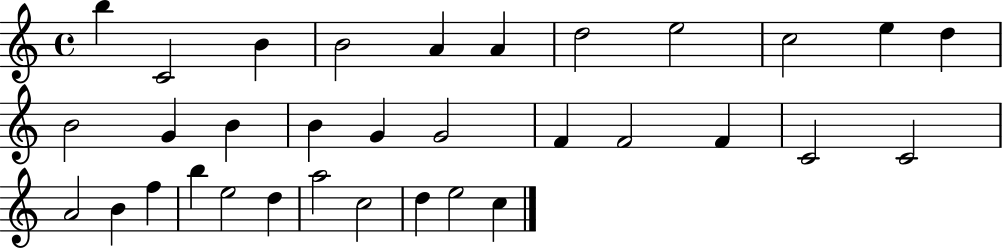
B5/q C4/h B4/q B4/h A4/q A4/q D5/h E5/h C5/h E5/q D5/q B4/h G4/q B4/q B4/q G4/q G4/h F4/q F4/h F4/q C4/h C4/h A4/h B4/q F5/q B5/q E5/h D5/q A5/h C5/h D5/q E5/h C5/q